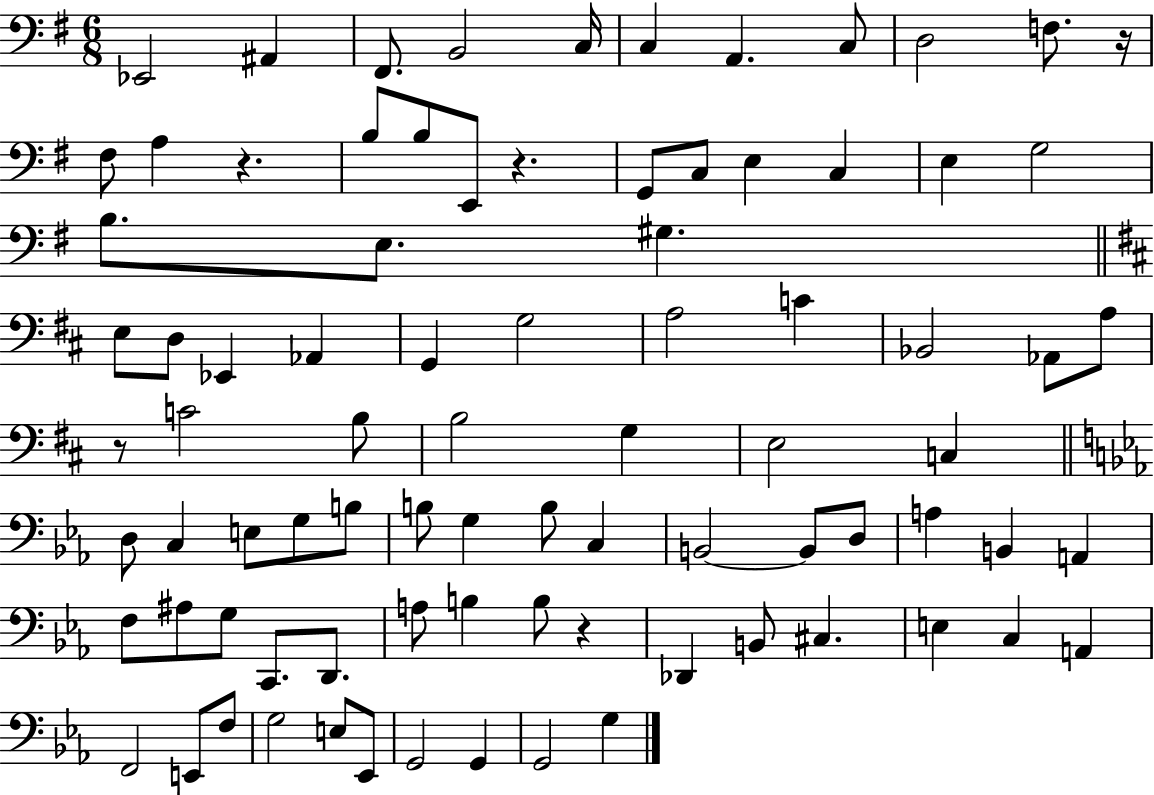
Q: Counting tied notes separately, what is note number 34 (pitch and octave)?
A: Ab2